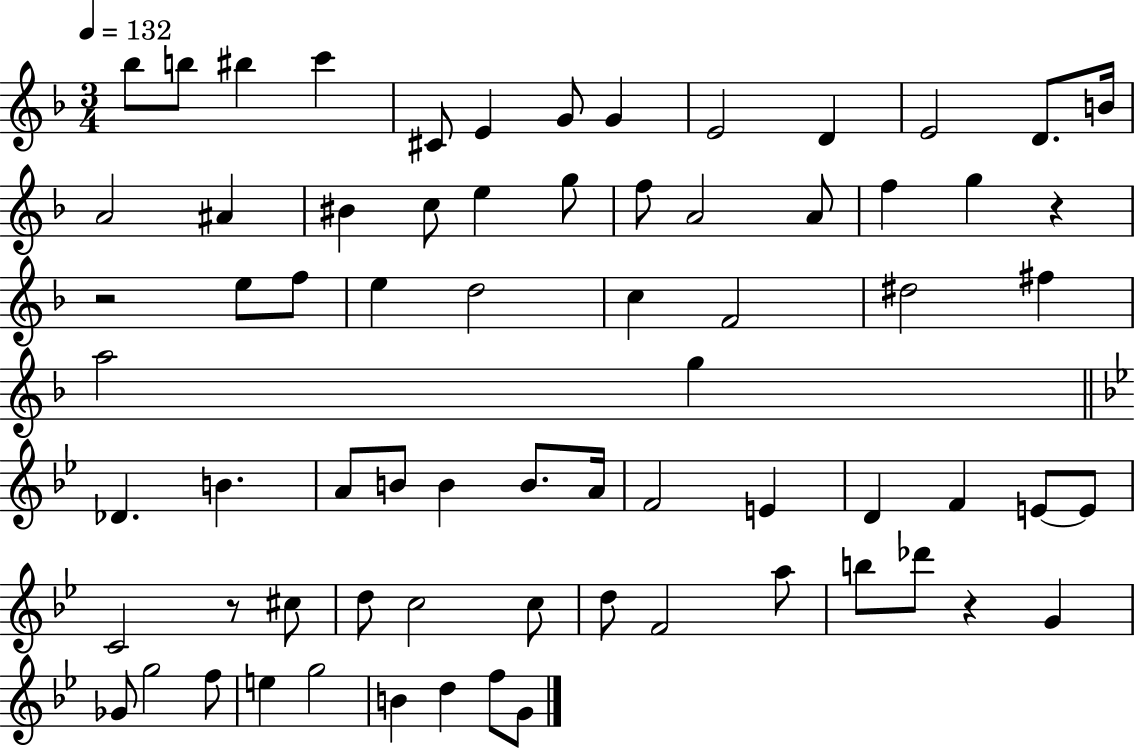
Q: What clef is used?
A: treble